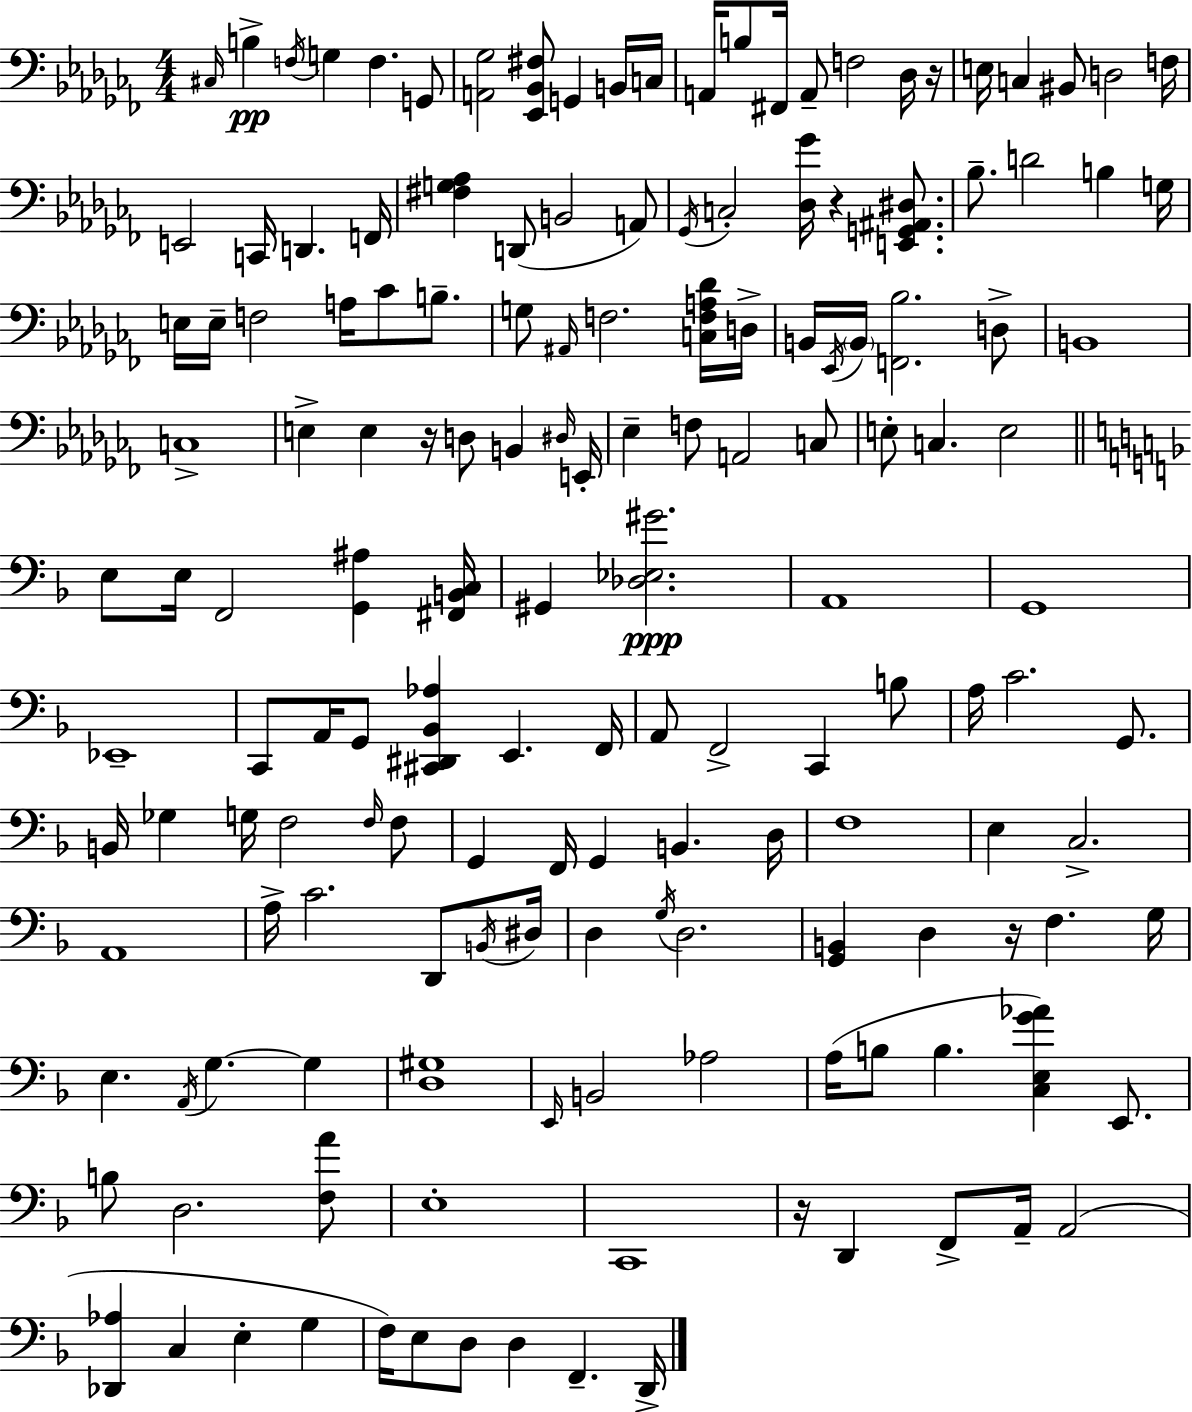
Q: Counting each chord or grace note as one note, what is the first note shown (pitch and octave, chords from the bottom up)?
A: C#3